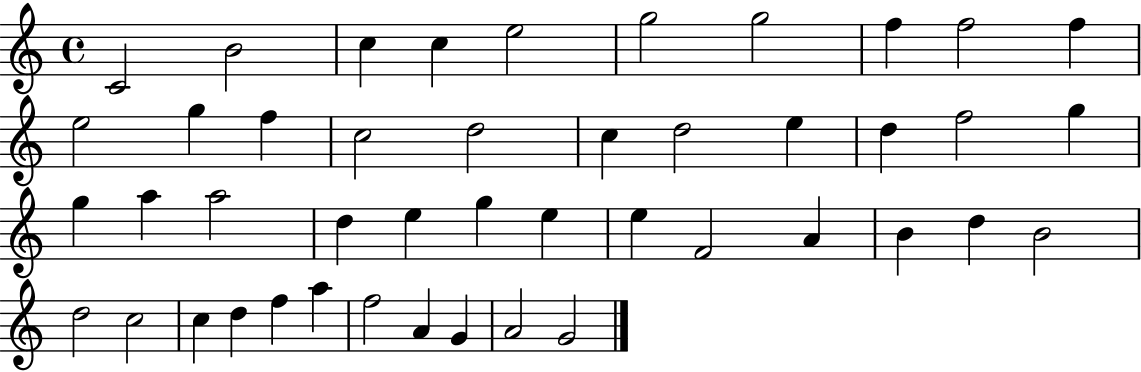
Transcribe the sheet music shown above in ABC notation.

X:1
T:
M:C
L:1/8
K:C
C4 B4 | c2 c2 e4 | g4 g4 | f2 f4 f2 |
e4 g2 f2 | c4 d4 | c2 d4 e2 | d2 f4 g2 |
g2 a2 a4 | d2 e2 g2 e2 | e2 F4 A2 | B2 d2 B4 |
d4 c4 | c2 d2 f2 a2 | f4 A2 G2 | A4 G4 |]